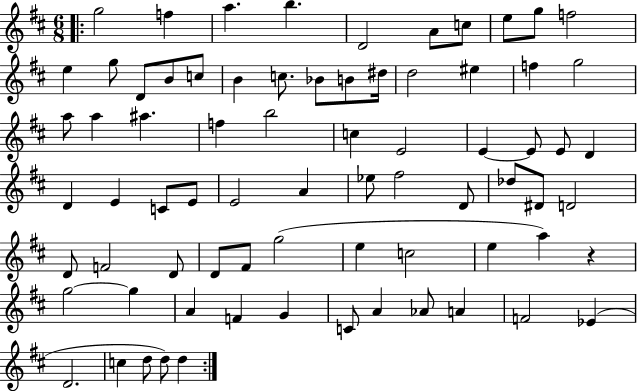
G5/h F5/q A5/q. B5/q. D4/h A4/e C5/e E5/e G5/e F5/h E5/q G5/e D4/e B4/e C5/e B4/q C5/e. Bb4/e B4/e D#5/s D5/h E#5/q F5/q G5/h A5/e A5/q A#5/q. F5/q B5/h C5/q E4/h E4/q E4/e E4/e D4/q D4/q E4/q C4/e E4/e E4/h A4/q Eb5/e F#5/h D4/e Db5/e D#4/e D4/h D4/e F4/h D4/e D4/e F#4/e G5/h E5/q C5/h E5/q A5/q R/q G5/h G5/q A4/q F4/q G4/q C4/e A4/q Ab4/e A4/q F4/h Eb4/q D4/h. C5/q D5/e D5/e D5/q